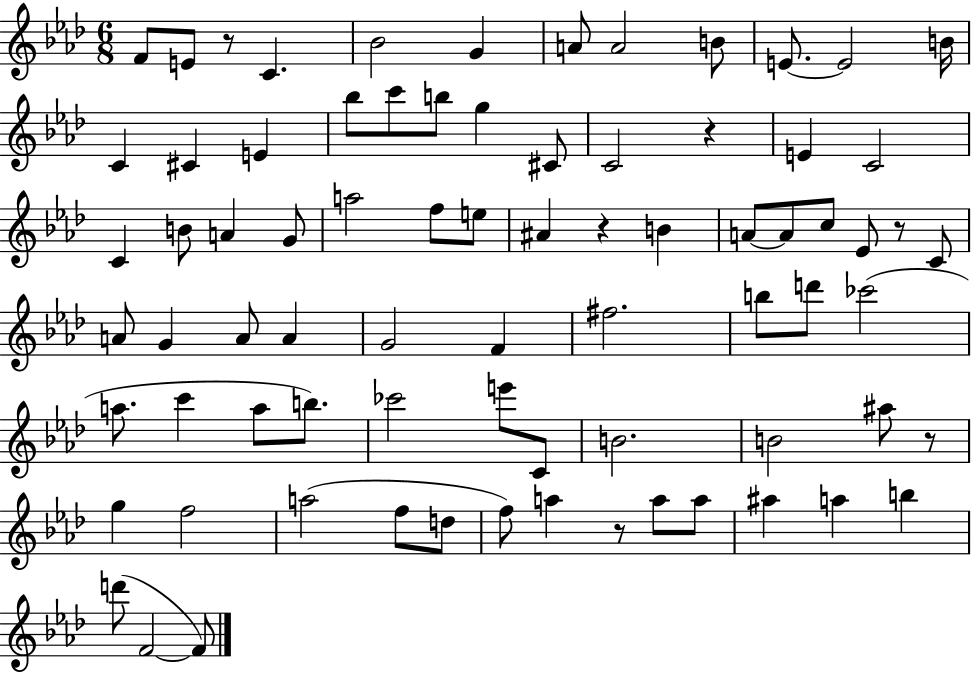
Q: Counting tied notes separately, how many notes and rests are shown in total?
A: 77